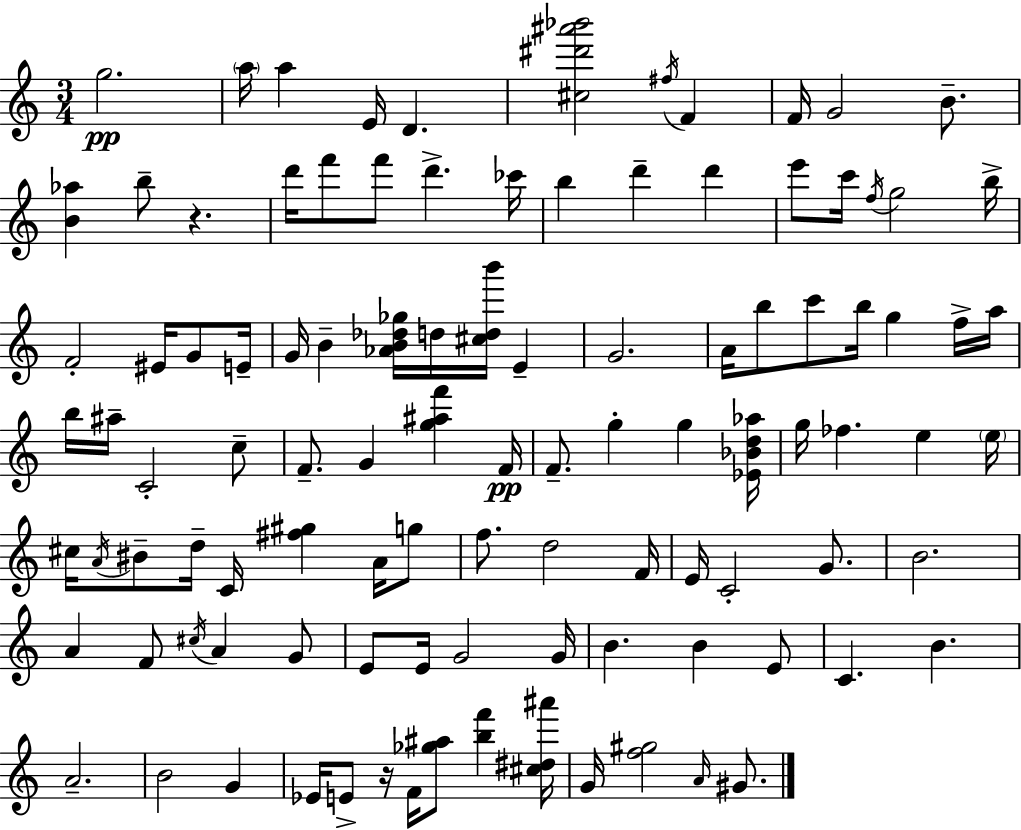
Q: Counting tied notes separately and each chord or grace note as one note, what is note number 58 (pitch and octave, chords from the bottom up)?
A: Fb5